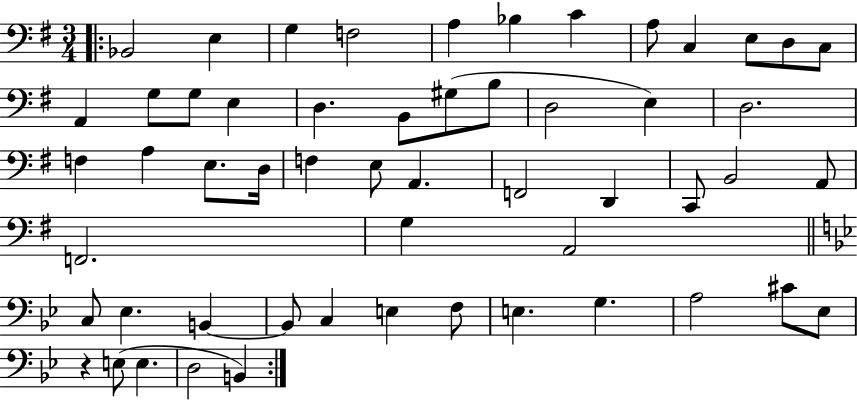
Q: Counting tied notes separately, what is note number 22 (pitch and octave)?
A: E3